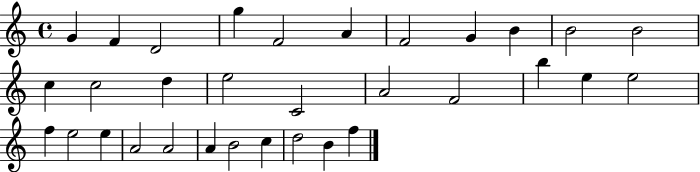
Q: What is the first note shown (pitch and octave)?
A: G4